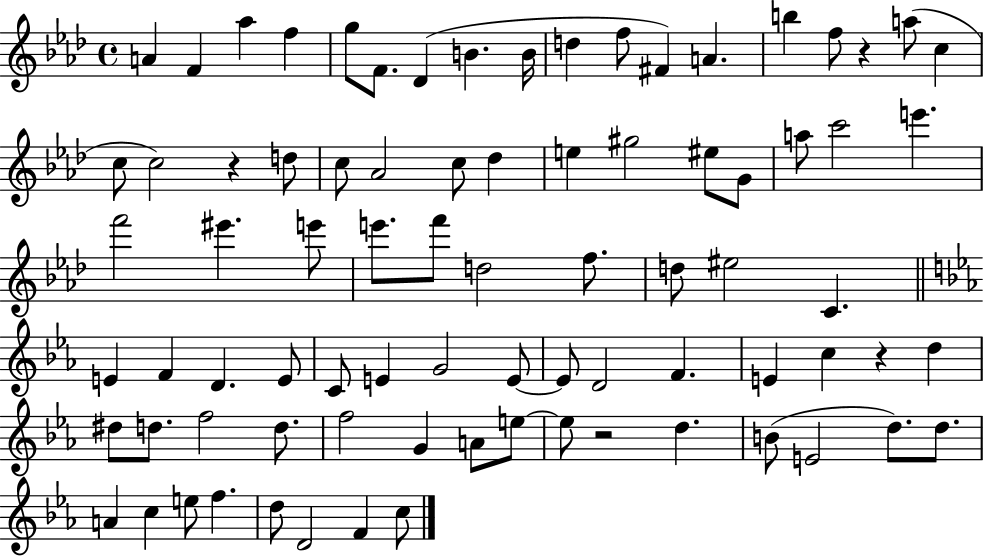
{
  \clef treble
  \time 4/4
  \defaultTimeSignature
  \key aes \major
  a'4 f'4 aes''4 f''4 | g''8 f'8. des'4( b'4. b'16 | d''4 f''8 fis'4) a'4. | b''4 f''8 r4 a''8( c''4 | \break c''8 c''2) r4 d''8 | c''8 aes'2 c''8 des''4 | e''4 gis''2 eis''8 g'8 | a''8 c'''2 e'''4. | \break f'''2 eis'''4. e'''8 | e'''8. f'''8 d''2 f''8. | d''8 eis''2 c'4. | \bar "||" \break \key c \minor e'4 f'4 d'4. e'8 | c'8 e'4 g'2 e'8~ | e'8 d'2 f'4. | e'4 c''4 r4 d''4 | \break dis''8 d''8. f''2 d''8. | f''2 g'4 a'8 e''8~ | e''8 r2 d''4. | b'8( e'2 d''8.) d''8. | \break a'4 c''4 e''8 f''4. | d''8 d'2 f'4 c''8 | \bar "|."
}